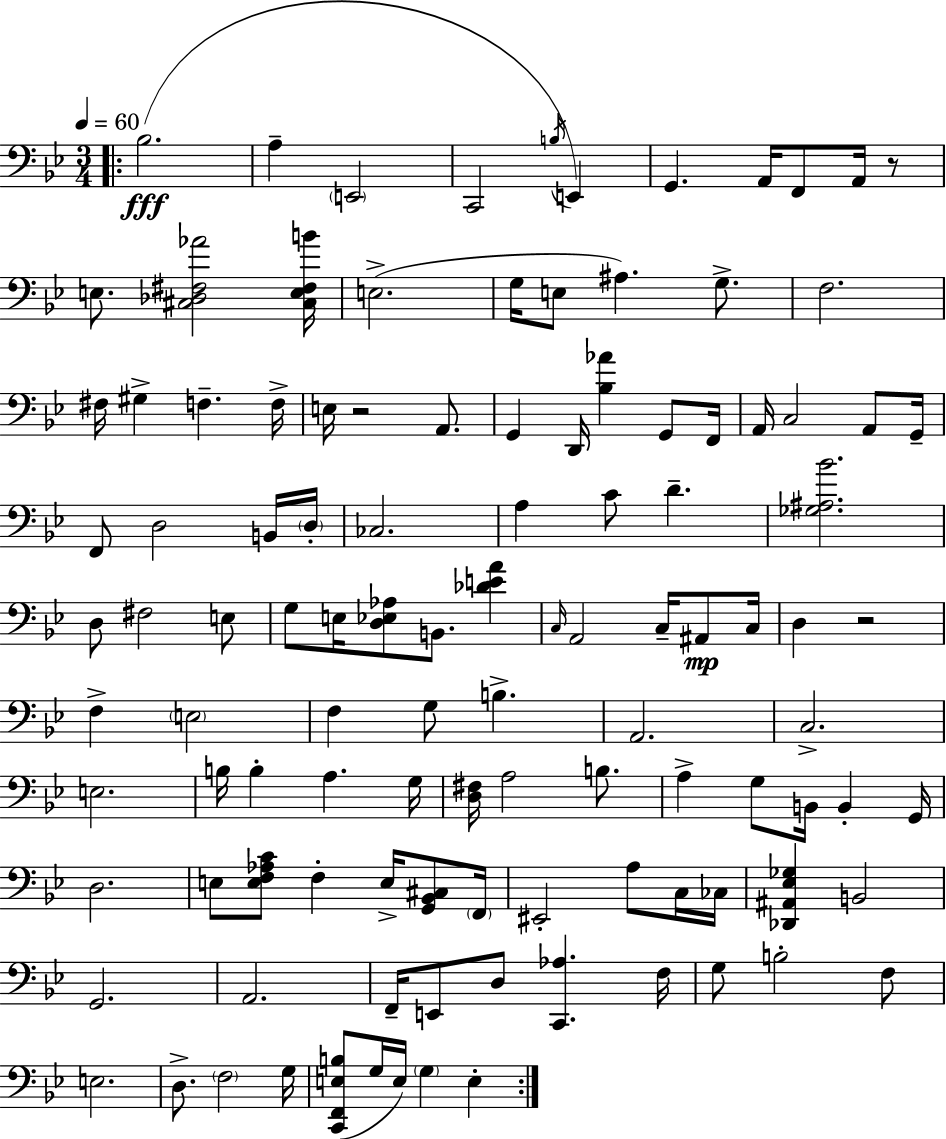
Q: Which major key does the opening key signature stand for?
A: Bb major